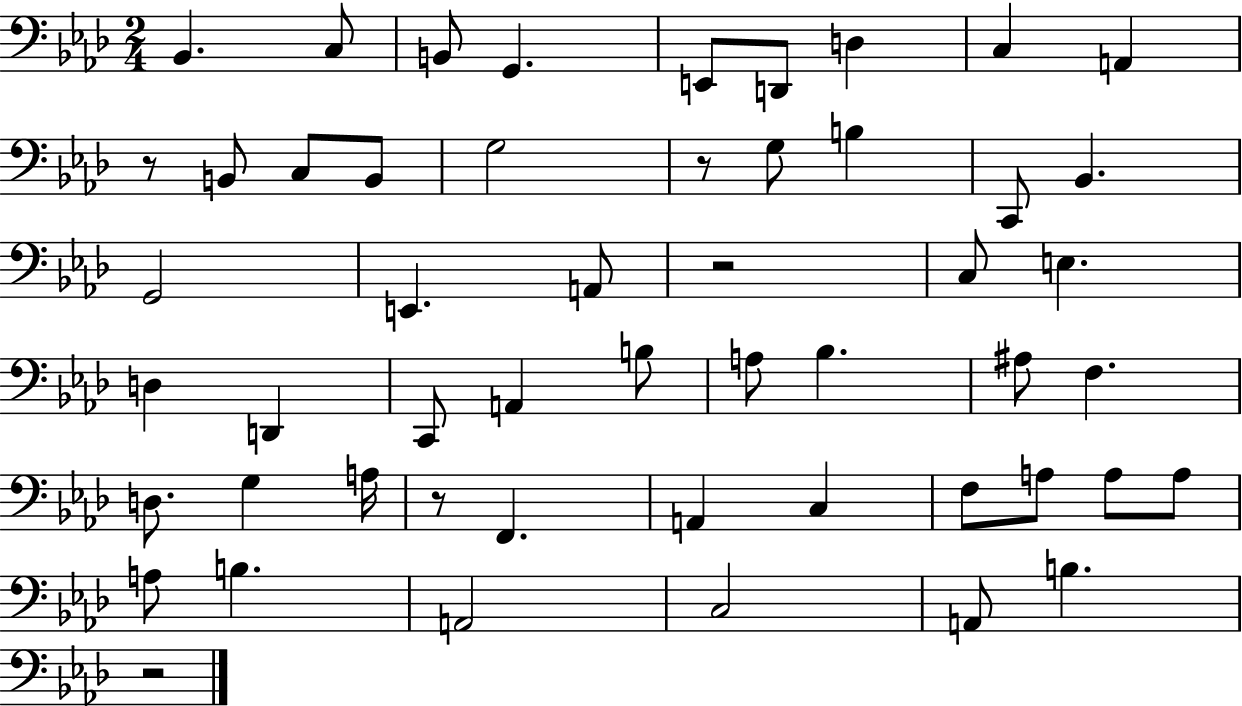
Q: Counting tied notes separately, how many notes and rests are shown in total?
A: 52